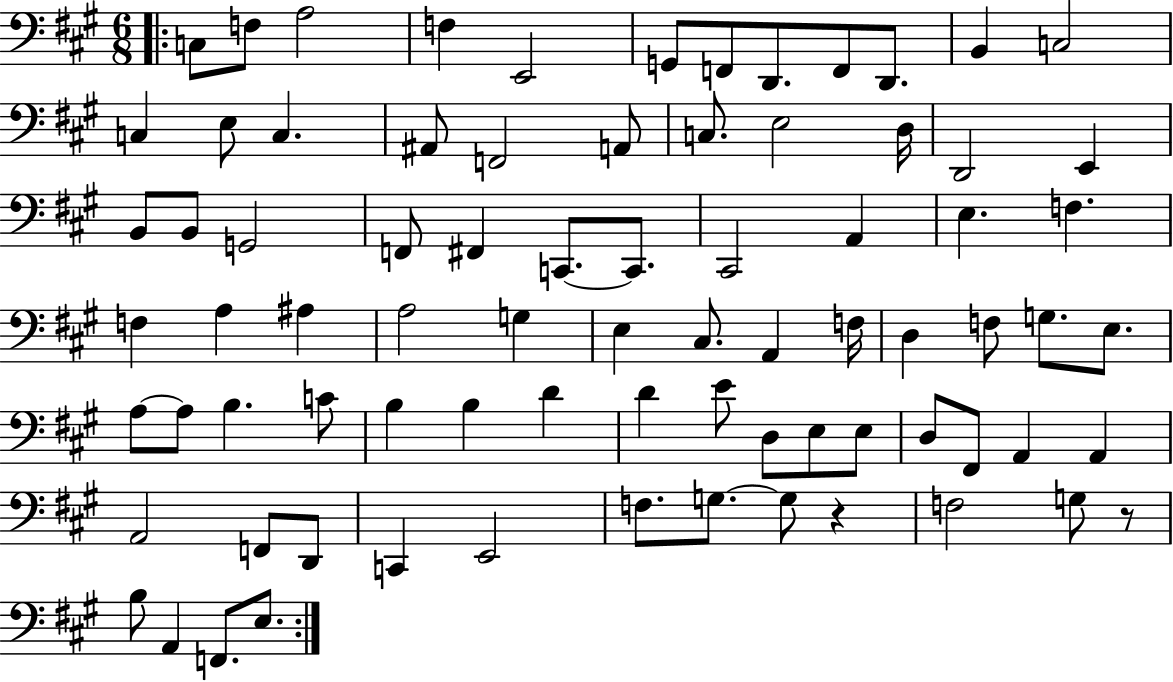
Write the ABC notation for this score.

X:1
T:
M:6/8
L:1/8
K:A clef=bass
|: =C, =F, A,4 | =F,2 E,,4 | =G,, =F,, D,,3/2 =F,, D,,3/2 | B,,2 =C,4 |
=C,2 E, =C,3 | ^A,, =F,,4 =A,, | =C,3/2 E,4 D,/2 | D,,4 E,,2 |
B,, B,, =G,,4 | =F,, ^F,,2 =C,,3/2- =C,,3/2 | C,,4 A,,2 | E,3 =F,3 |
=F,2 A,2 ^A,2 | A,4 =G,2 | E,2 C,3/2 A,,2 =F,/2 | D,2 =F, =G,3/2 E,3/2 |
A,- A, B,3 =C | B,2 B,2 D2 | D2 E D, E, E, | D, F,, A,,2 A,,2 |
A,,4 =F,, D,, | =C,,2 E,,4 | =F,3/2 =G,3/2- =G, z2 | =F,4 =G, z |
B, A,,2 =F,,3/2 E,3/2 :|